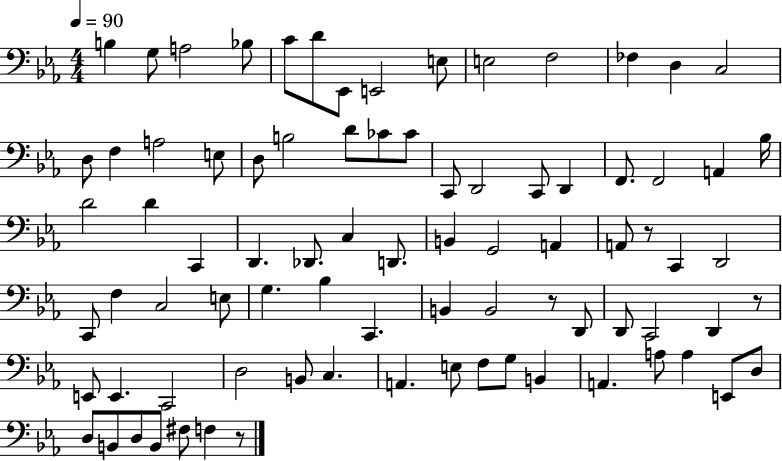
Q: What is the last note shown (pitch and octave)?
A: F3